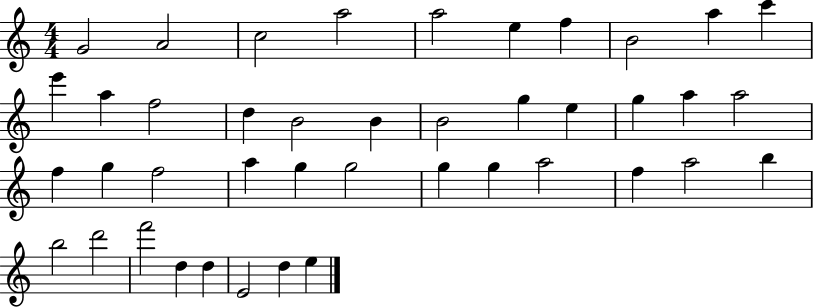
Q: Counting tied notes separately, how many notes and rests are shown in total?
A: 42